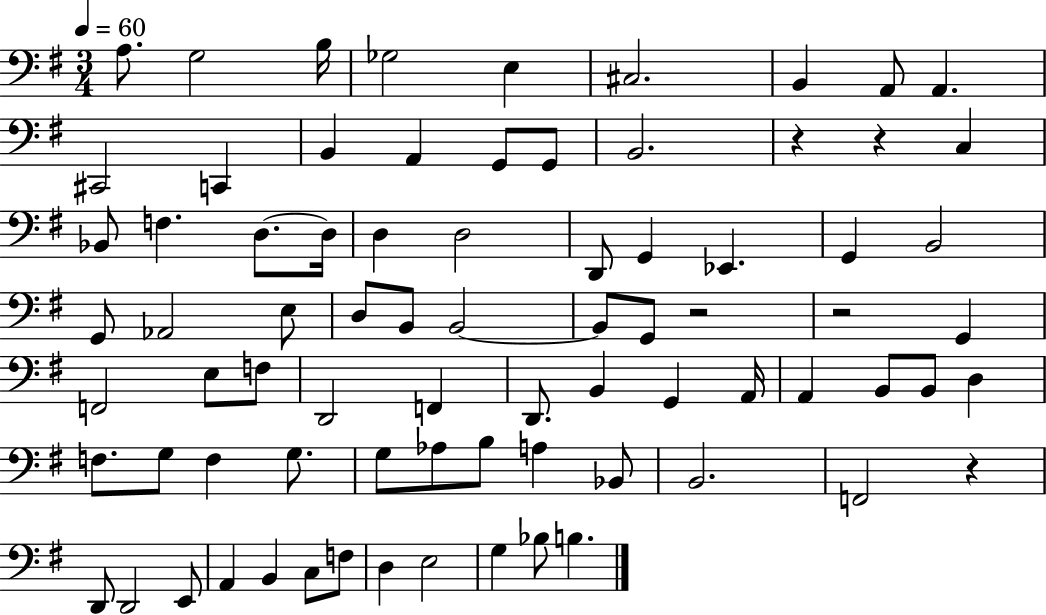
X:1
T:
M:3/4
L:1/8
Q:1/4=60
K:G clef=bass
A,3/2 G,4 B,/2 | _G,4 E,2 | ^C,6 | B,,2 A,, A,,3 |
^C,,4 =C,,2 | B,,2 A,,2 G,, G,, | B,,6 | z2 z2 C,2 |
_B,, =F,3 D,3/2- D,/2 | D,2 D,4 | D,, G,,2 _E,,3 | G,,2 B,,4 |
G,, _A,,4 E, | D, B,, B,,4- | B,, G,, z4 | z4 G,,2 |
=F,,4 E, =F, | D,,4 =F,,2 | D,,3/2 B,,2 G,,2 A,,/2 | A,,2 B,, B,, D,2 |
=F,3/2 G, =F,2 G,3/2 | G, _A, B, =A,2 _B,, | B,,6 | =F,,4 z2 |
D,, D,,4 E,, | A,,2 B,,2 C, =F, | D,2 E,4 | G,2 _B, =B,3 |]